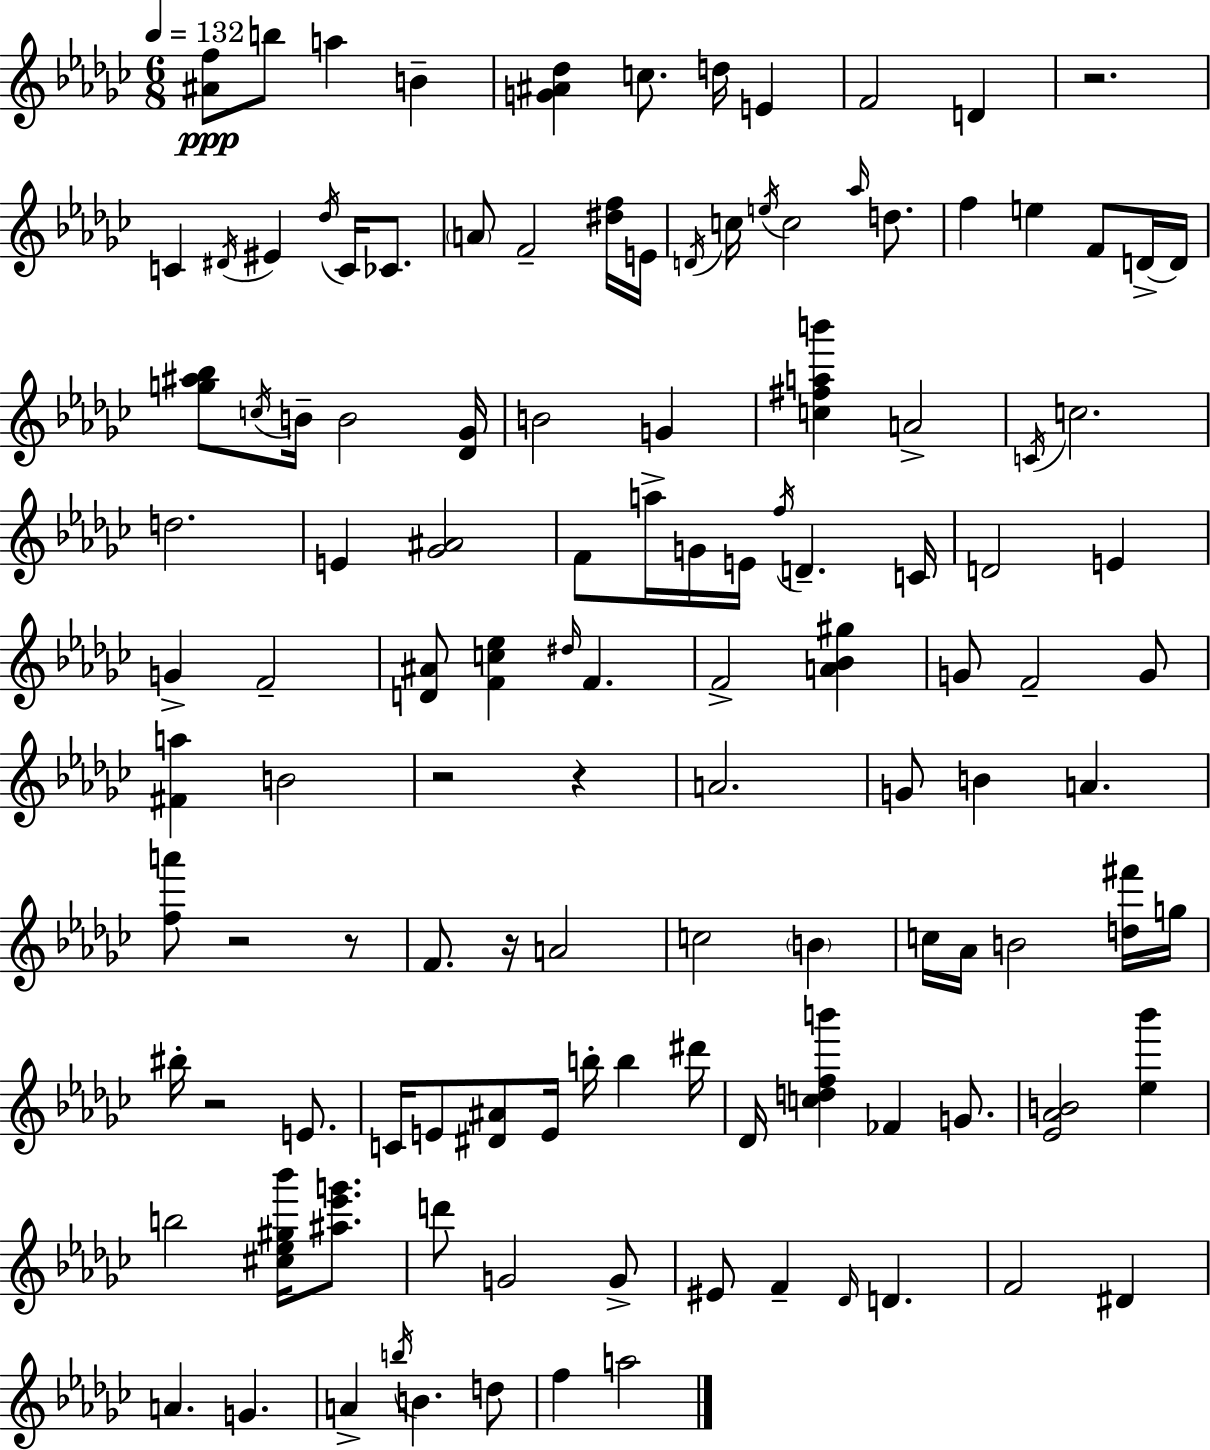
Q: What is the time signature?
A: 6/8